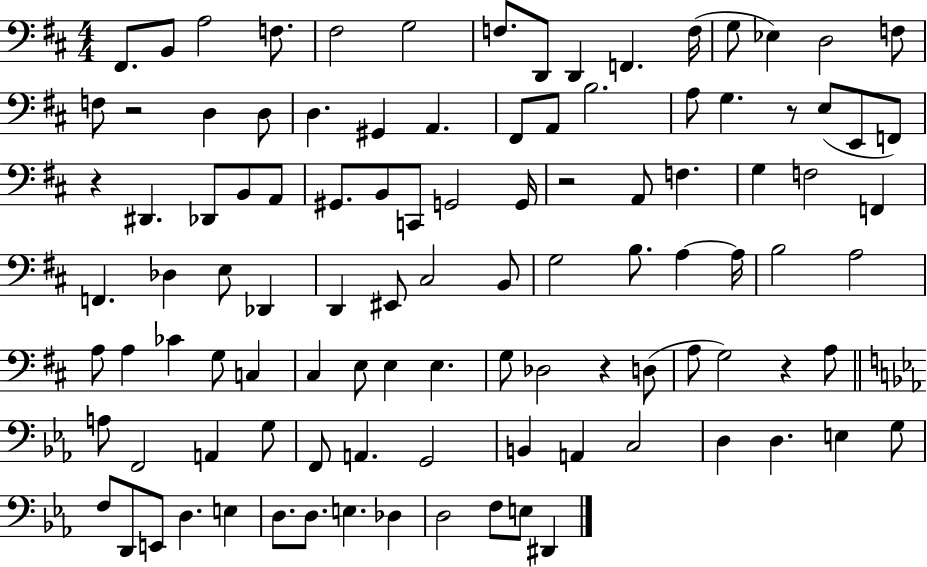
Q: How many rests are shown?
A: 6